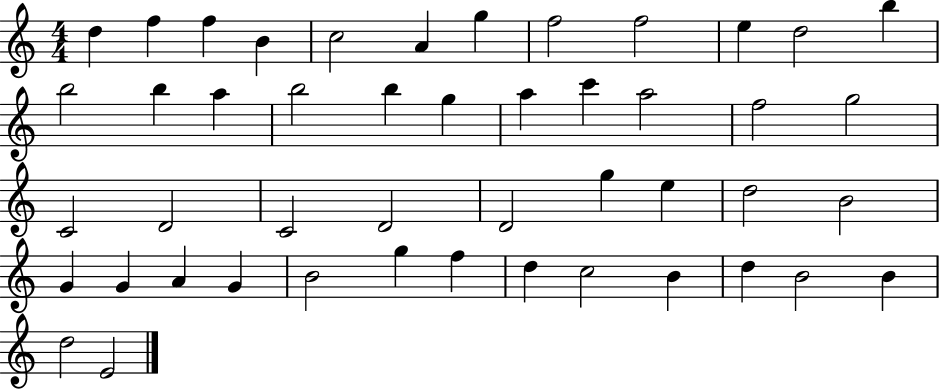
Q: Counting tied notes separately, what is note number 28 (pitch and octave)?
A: D4